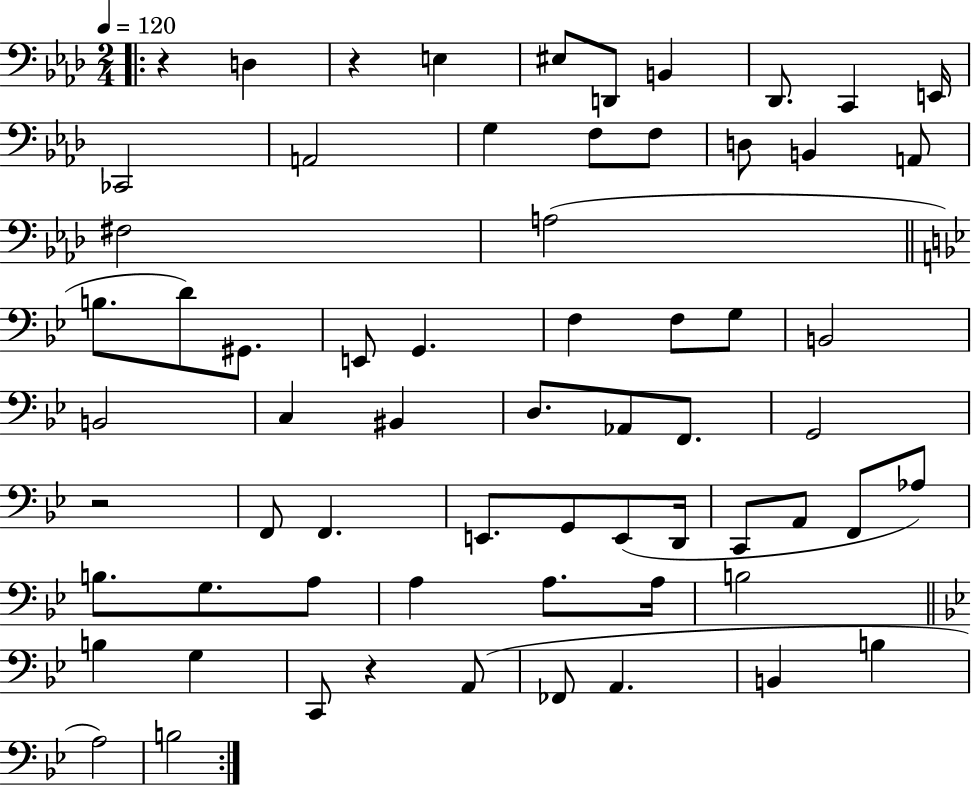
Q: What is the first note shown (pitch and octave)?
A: D3